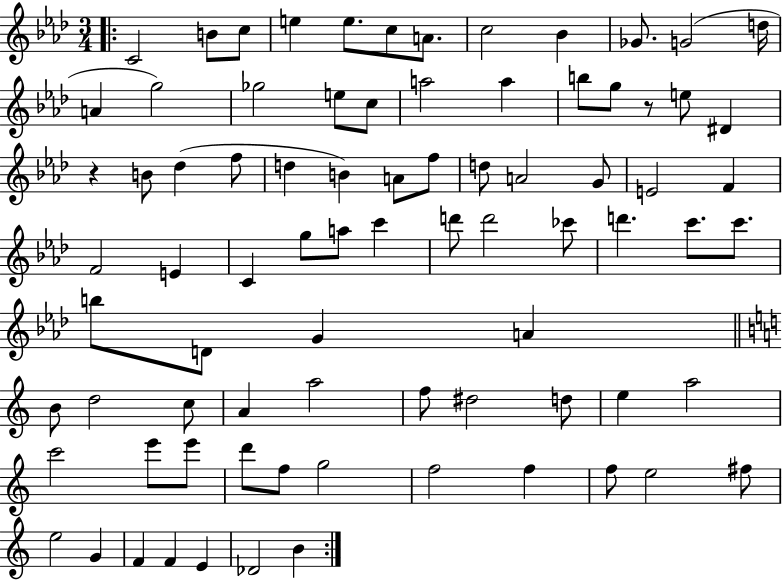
{
  \clef treble
  \numericTimeSignature
  \time 3/4
  \key aes \major
  \repeat volta 2 { \bar ".|:" c'2 b'8 c''8 | e''4 e''8. c''8 a'8. | c''2 bes'4 | ges'8. g'2( d''16 | \break a'4 g''2) | ges''2 e''8 c''8 | a''2 a''4 | b''8 g''8 r8 e''8 dis'4 | \break r4 b'8 des''4( f''8 | d''4 b'4) a'8 f''8 | d''8 a'2 g'8 | e'2 f'4 | \break f'2 e'4 | c'4 g''8 a''8 c'''4 | d'''8 d'''2 ces'''8 | d'''4. c'''8. c'''8. | \break b''8 d'8 g'4 a'4 | \bar "||" \break \key c \major b'8 d''2 c''8 | a'4 a''2 | f''8 dis''2 d''8 | e''4 a''2 | \break c'''2 e'''8 e'''8 | d'''8 f''8 g''2 | f''2 f''4 | f''8 e''2 fis''8 | \break e''2 g'4 | f'4 f'4 e'4 | des'2 b'4 | }
}